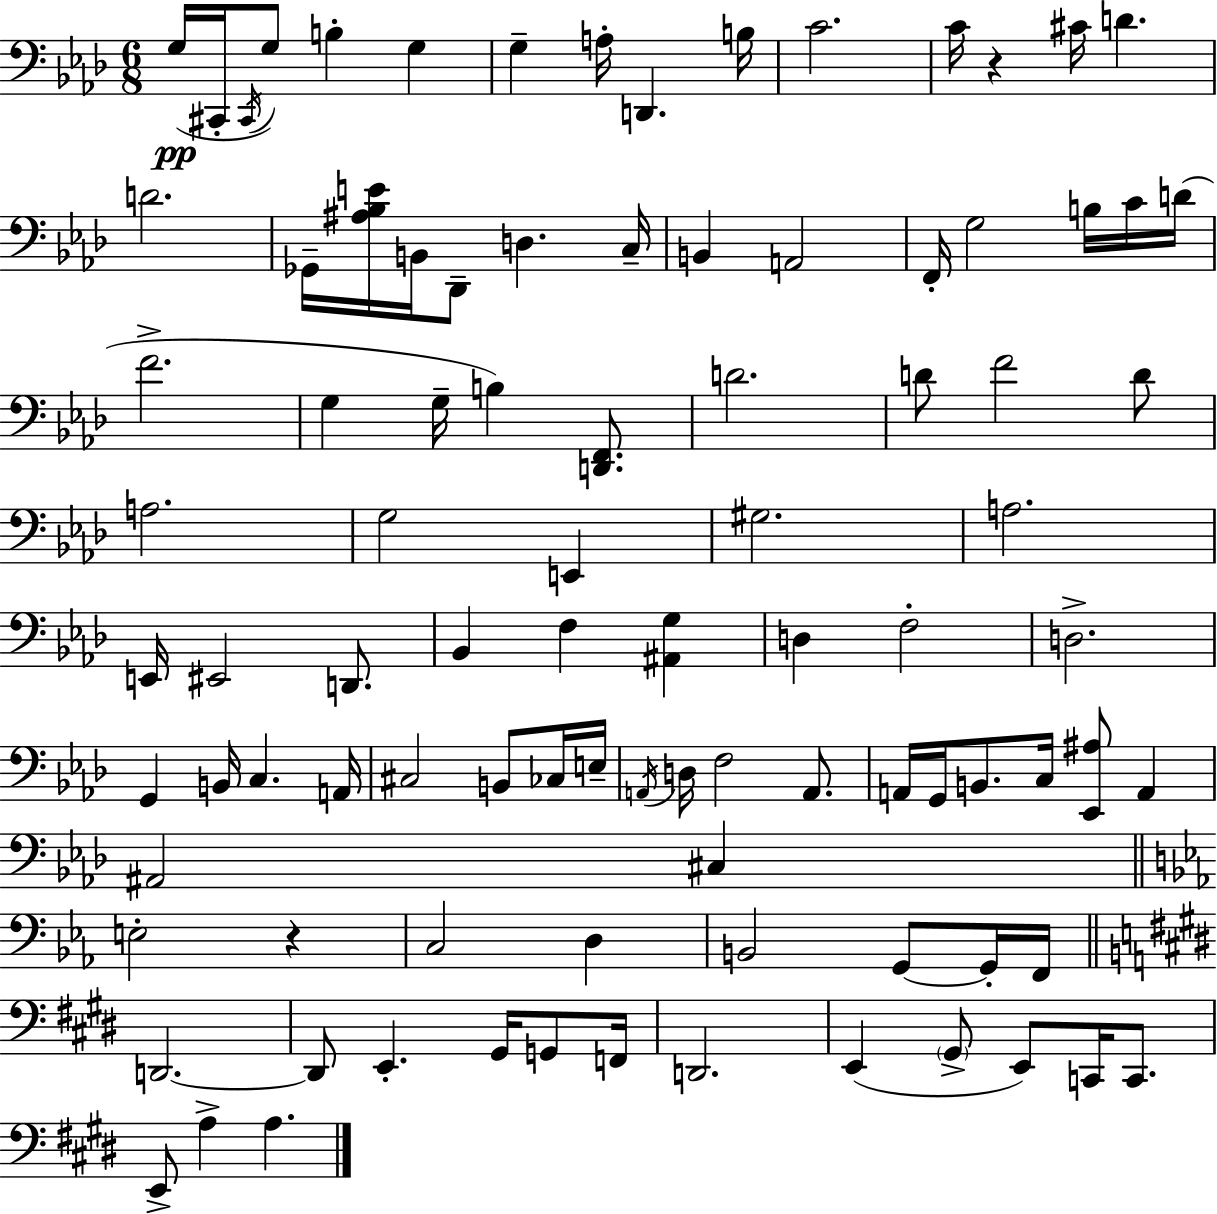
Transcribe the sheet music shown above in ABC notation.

X:1
T:
M:6/8
L:1/8
K:Fm clef=bass
(!pp!G,/2 .^C,,/2 {/^C,,/2} G,) .=B,2 G,2 | !tenuto!G,2 .=A,/2 =D,,3 =B,/2 | C6 | C/2 z2 ^C/2 =D3 |
=D6 | !tenuto!_G,,/2 [^A,B,=E]/2 =B,,/2 !tenuto!D,, =D,3 !tenuto!C,/2 | =B,,2 =A,,4 | .F,,/2 G,4 =B,/2 C/2 (=D/2 |
!accent!F6 | G,2 !tenuto!G,/2 =B,2) [=D,,F,,]3/2 | =D6 | =D F4 =D |
=A,6 | G,4 =E,,2 | ^G,6 | =A,6 |
=E,,/2 ^E,,4 =D,,3/2 | B,,2 F,2 [^A,,G,]2 | =D,2 .F,4 | !accent!=D,6 |
G,,2 =B,,/2 C,3 =A,,/2 | ^C,4 =B,, _C,/2 !tenuto!=E,/2 | {/=A,,/2} =D,/2 F,4 =A,,3/2 | =A,,/2 G,,/2 =B,,3/2 C,/2 [E,,^A,] =A,,2 |
^A,,4 ^C,2 ||
K:Eb clef=bass
.=E,4 z2 | C,4 D,2 | =B,,4 G,,- .G,,/2 F,,/2 ||
K:E clef=bass
=D,,6- | =D,, .E,,3 G,,/2 =G,, =F,,/2 | =D,,6 | (E,,2 !accent!G,, E,,) =C,,/2 =C,,3/2 |
!accent!E,, !accent!A,2 A,3 |]